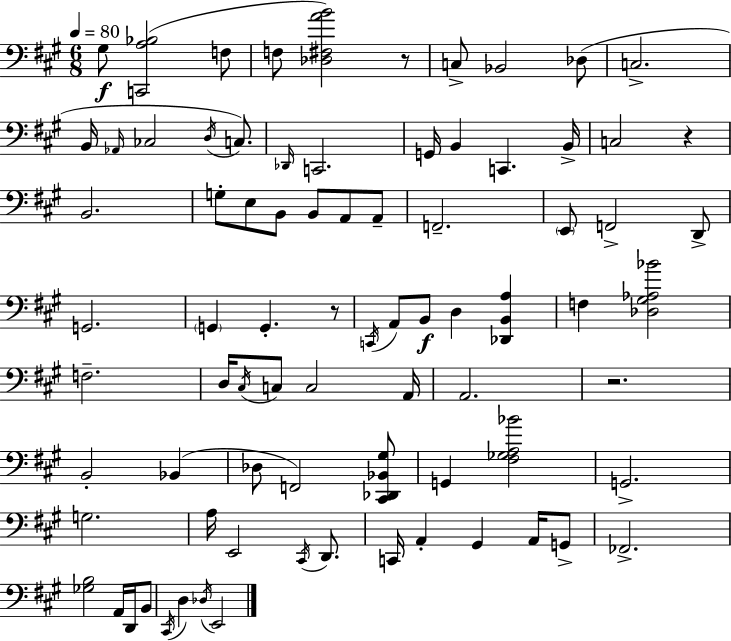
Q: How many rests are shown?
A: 4